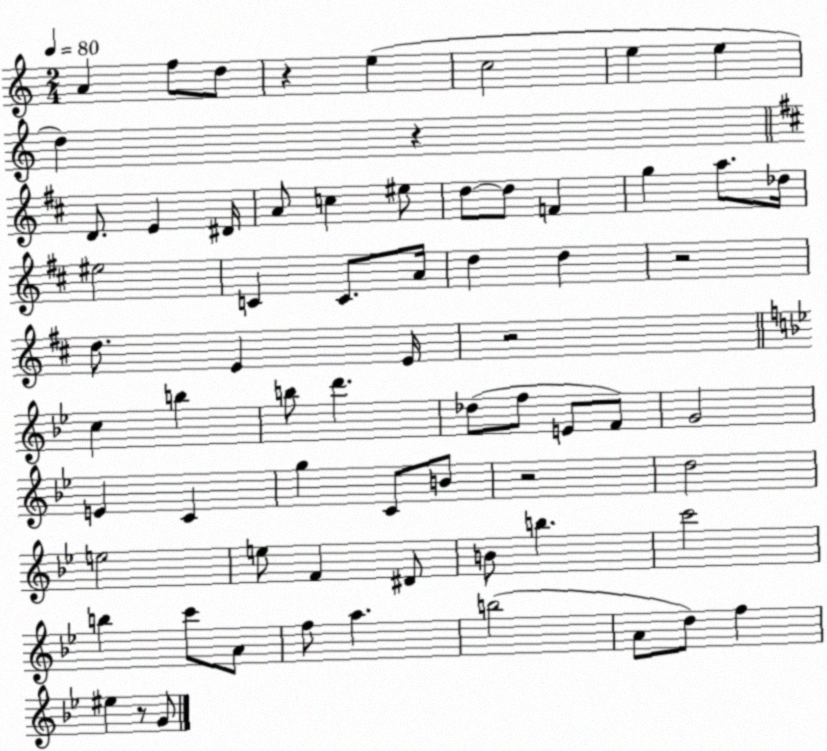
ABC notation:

X:1
T:
M:2/4
L:1/8
Q:1/4=80
K:C
A2 f d | z2 (e2 | c4 | e2 e2 |
d2) z2 ||
K:D
D3/2 E2 ^D/2 | A =c2 ^e | d- d =F2 | g2 a3/2 _d/2 |
^e4 | =C2 =C3/2 A/2 | d2 d2 | z4 |
d3/2 E2 E/2 | z4 ||
K:Bb
c2 =b2 | =b d'3 | (_d f =E F) | G4 |
=E2 C2 | g2 C =B | z4 | d4 |
=e4 | =e F2 ^D | =B =b3 | c'4 |
=b2 c' A | f a3 | (=b4 | A d) f2 |
^e2 z G |]